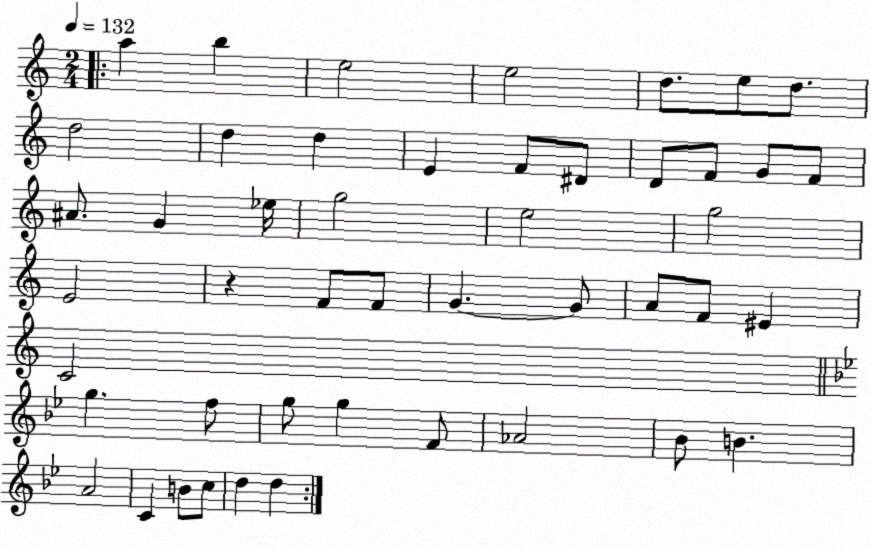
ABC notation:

X:1
T:
M:2/4
L:1/8
Q:1/4=132
K:C
|: a2 b2 | e4 | e4 | d3/2 e d3/2 |
d4 | d2 d2 | E2 F ^D | D F G F |
^A3/2 G2 _e/2 | g4 | e4 | g4 |
E4 | z2 F F | G3- G | A F ^E2 |
C4 ||
K:Bb
g3 f | g g2 F | _A4 | B =B3 |
A4 | C2 =B c | d2 d2 :|